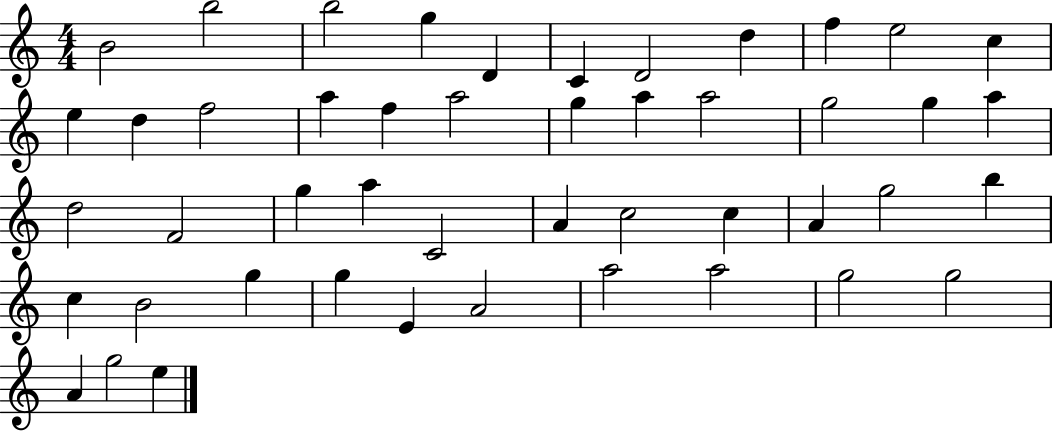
{
  \clef treble
  \numericTimeSignature
  \time 4/4
  \key c \major
  b'2 b''2 | b''2 g''4 d'4 | c'4 d'2 d''4 | f''4 e''2 c''4 | \break e''4 d''4 f''2 | a''4 f''4 a''2 | g''4 a''4 a''2 | g''2 g''4 a''4 | \break d''2 f'2 | g''4 a''4 c'2 | a'4 c''2 c''4 | a'4 g''2 b''4 | \break c''4 b'2 g''4 | g''4 e'4 a'2 | a''2 a''2 | g''2 g''2 | \break a'4 g''2 e''4 | \bar "|."
}